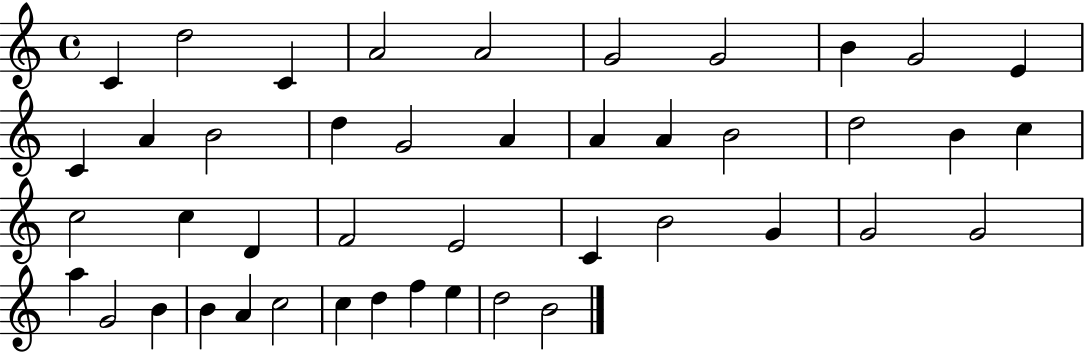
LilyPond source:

{
  \clef treble
  \time 4/4
  \defaultTimeSignature
  \key c \major
  c'4 d''2 c'4 | a'2 a'2 | g'2 g'2 | b'4 g'2 e'4 | \break c'4 a'4 b'2 | d''4 g'2 a'4 | a'4 a'4 b'2 | d''2 b'4 c''4 | \break c''2 c''4 d'4 | f'2 e'2 | c'4 b'2 g'4 | g'2 g'2 | \break a''4 g'2 b'4 | b'4 a'4 c''2 | c''4 d''4 f''4 e''4 | d''2 b'2 | \break \bar "|."
}